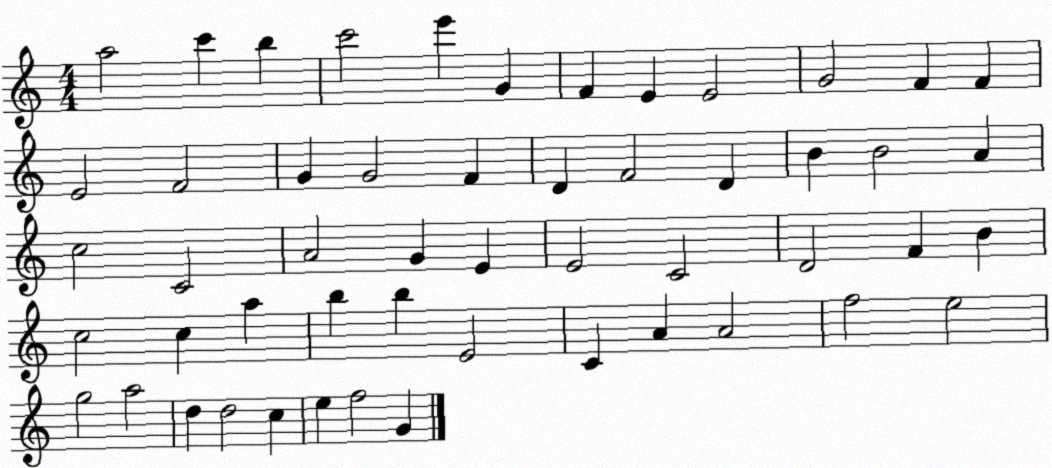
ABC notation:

X:1
T:
M:4/4
L:1/8
K:C
a4 c'2 b2 | c'4 e'2 G2 | F2 E2 E4 | G4 F2 F2 |
E4 F4 | G2 G4 F2 | D2 F4 D2 | B2 B4 A2 |
c4 C4 | A4 G2 E2 | E4 C4 | D4 F2 B2 |
c4 c2 a2 | b2 b2 E4 | C2 A2 A4 | f4 e4 |
g4 a4 | d2 d4 c2 | e2 f4 G2 |]